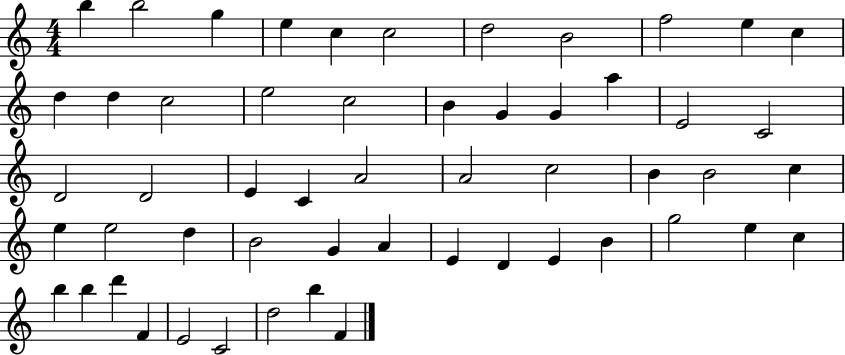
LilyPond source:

{
  \clef treble
  \numericTimeSignature
  \time 4/4
  \key c \major
  b''4 b''2 g''4 | e''4 c''4 c''2 | d''2 b'2 | f''2 e''4 c''4 | \break d''4 d''4 c''2 | e''2 c''2 | b'4 g'4 g'4 a''4 | e'2 c'2 | \break d'2 d'2 | e'4 c'4 a'2 | a'2 c''2 | b'4 b'2 c''4 | \break e''4 e''2 d''4 | b'2 g'4 a'4 | e'4 d'4 e'4 b'4 | g''2 e''4 c''4 | \break b''4 b''4 d'''4 f'4 | e'2 c'2 | d''2 b''4 f'4 | \bar "|."
}